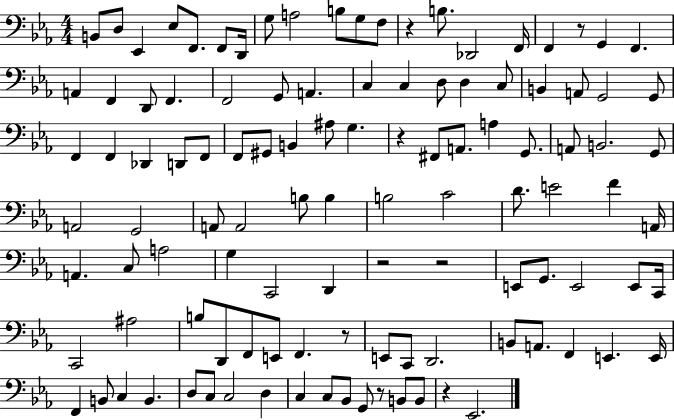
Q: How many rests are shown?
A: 8